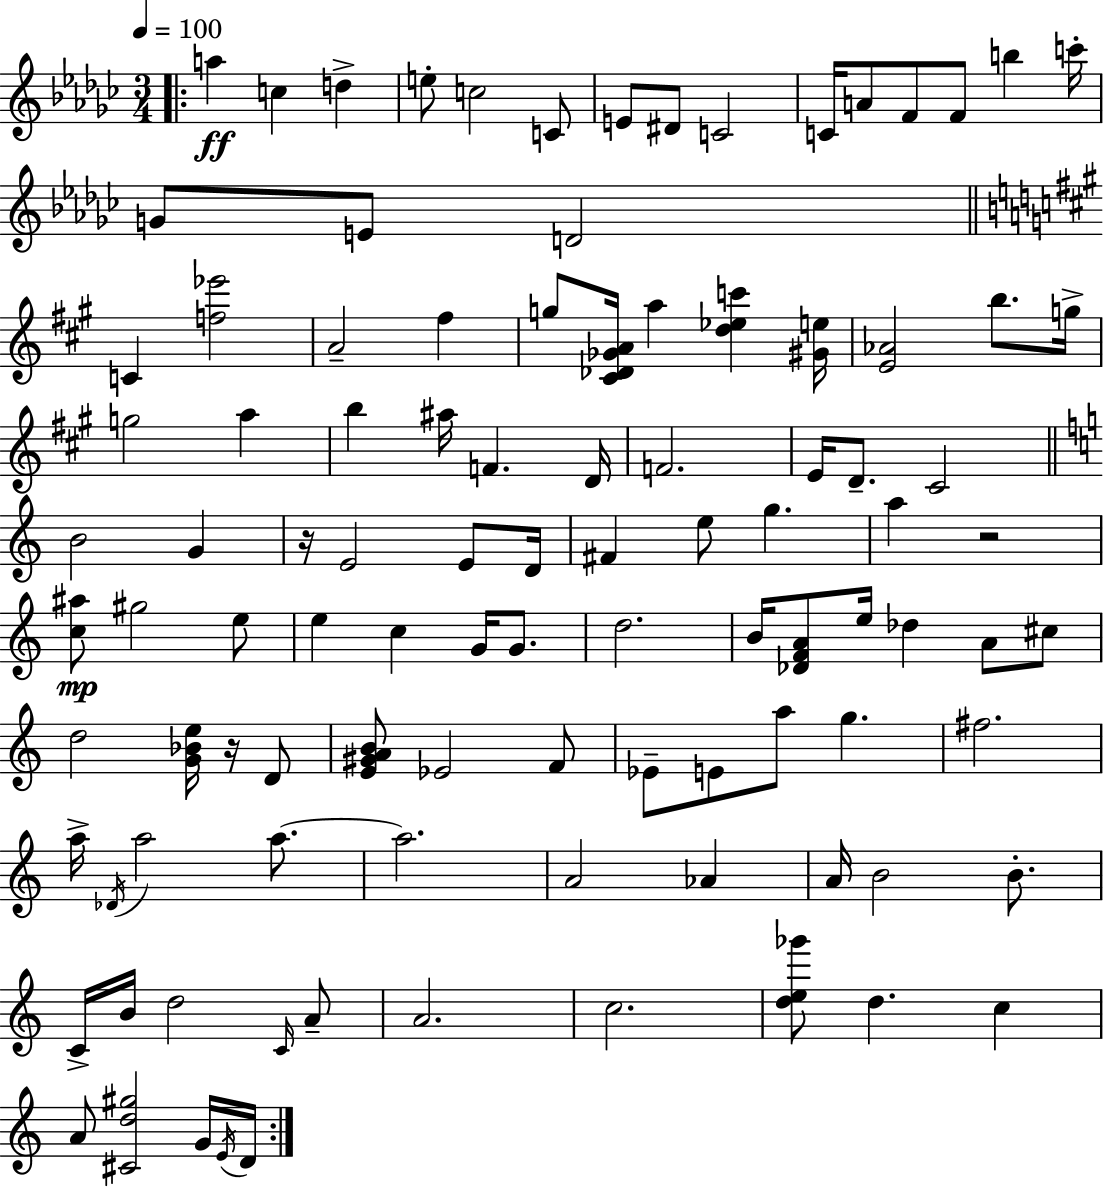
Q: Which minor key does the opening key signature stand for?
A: Eb minor